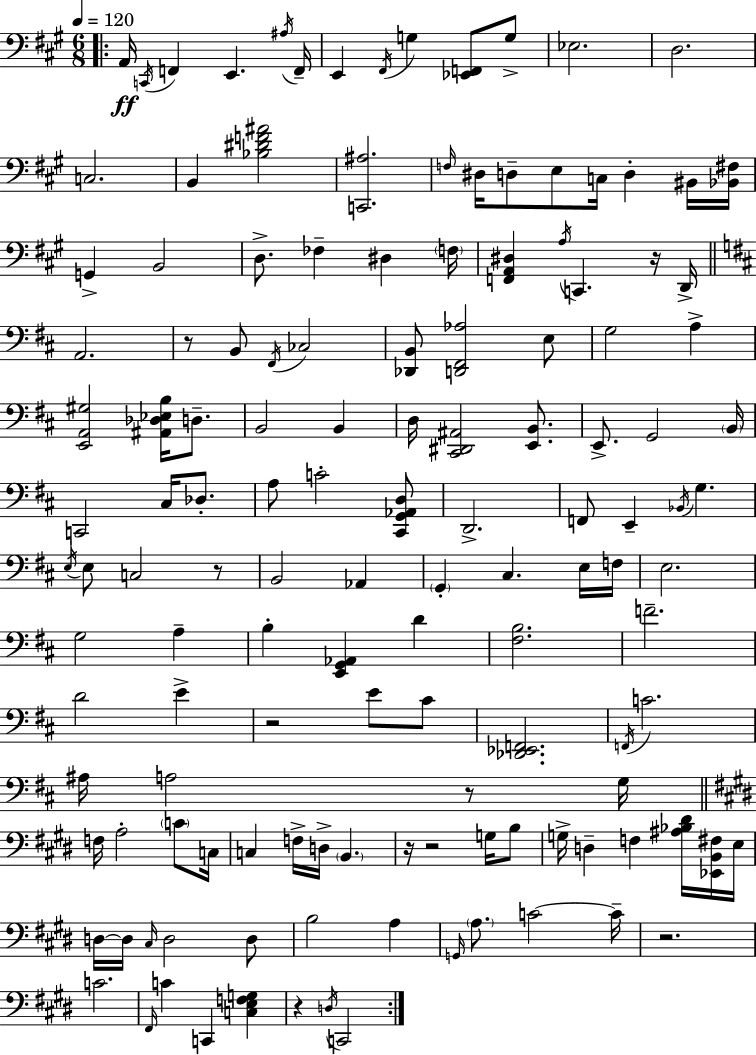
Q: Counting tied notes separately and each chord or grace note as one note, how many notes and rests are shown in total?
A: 136